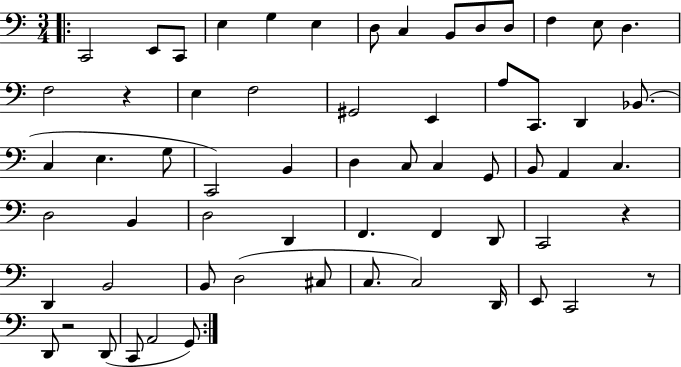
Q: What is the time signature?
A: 3/4